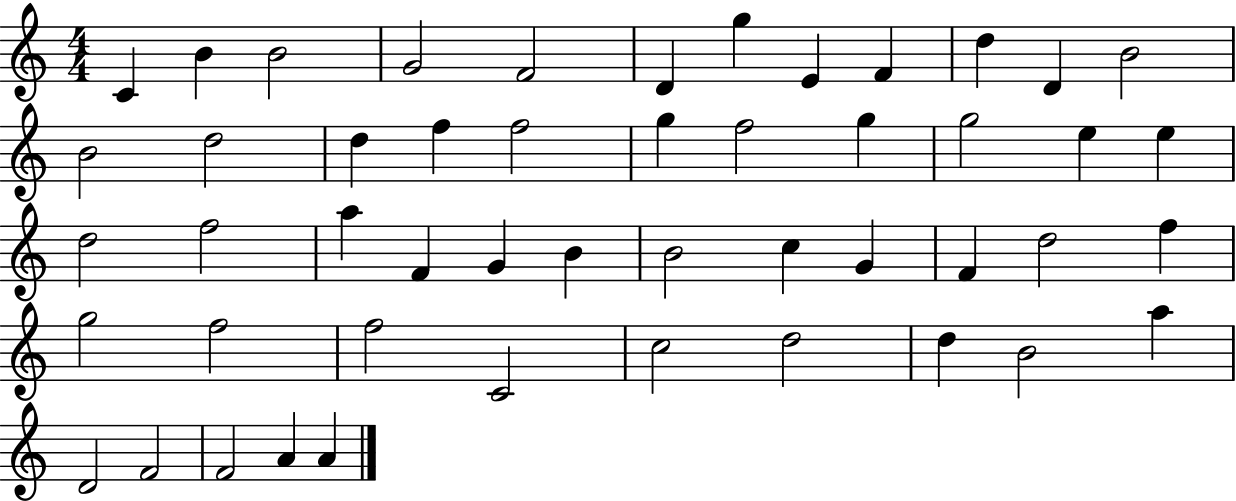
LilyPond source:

{
  \clef treble
  \numericTimeSignature
  \time 4/4
  \key c \major
  c'4 b'4 b'2 | g'2 f'2 | d'4 g''4 e'4 f'4 | d''4 d'4 b'2 | \break b'2 d''2 | d''4 f''4 f''2 | g''4 f''2 g''4 | g''2 e''4 e''4 | \break d''2 f''2 | a''4 f'4 g'4 b'4 | b'2 c''4 g'4 | f'4 d''2 f''4 | \break g''2 f''2 | f''2 c'2 | c''2 d''2 | d''4 b'2 a''4 | \break d'2 f'2 | f'2 a'4 a'4 | \bar "|."
}